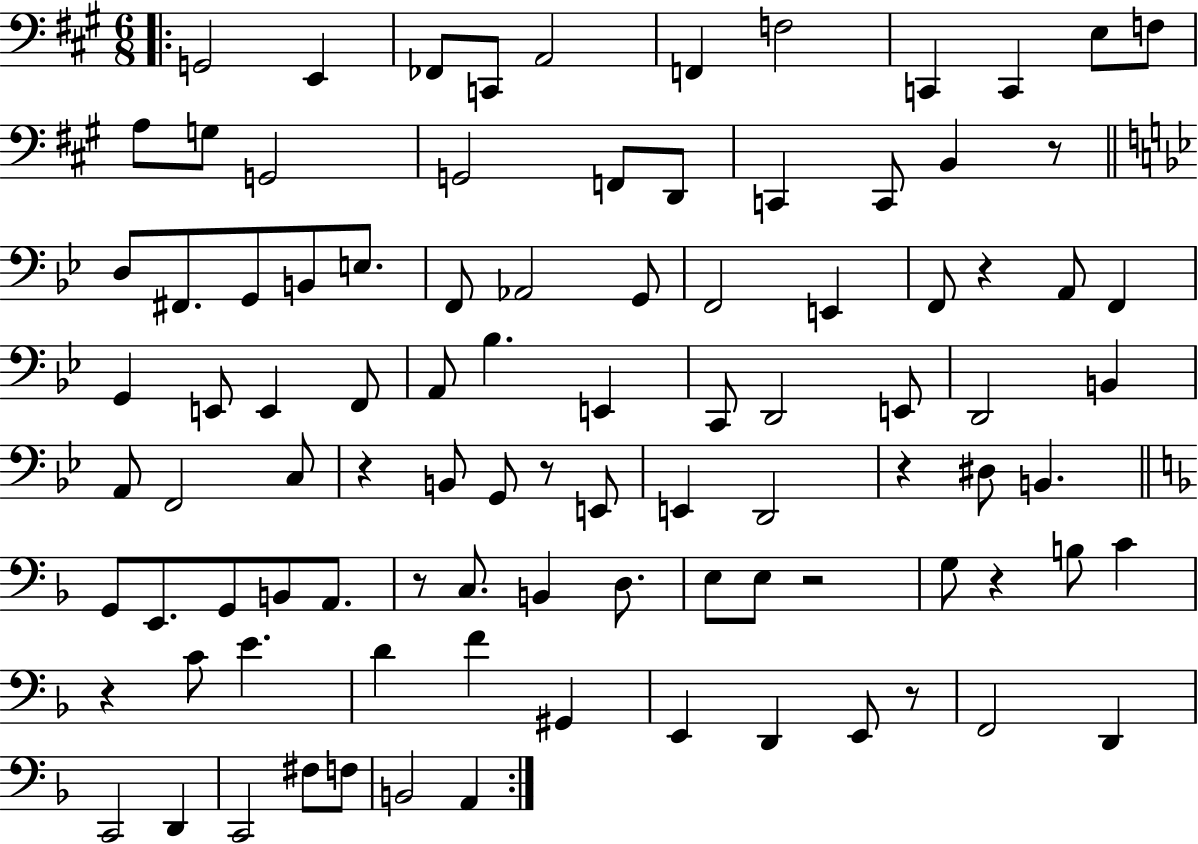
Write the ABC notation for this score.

X:1
T:
M:6/8
L:1/8
K:A clef=bass
|: =G,,4 E,,2 | _F,, =C,, A,,4 | =F,,2 =F,4 | =C,,2 =C,,2 E, =F, |
A, =G, =G,,4 | =G,,4 =F,, D,, | =C,,2 =C,, B,,2 z ||
K:Gm clef=bass
D, ^F,,3/2 G,, =B,, =E,3/2 | F,, _A,,4 G,, | F,,4 =E,,2 | F,, z2 A,, F,,2 |
G,,2 =E,, =E,,2 F,, | A,, B,3 =E,,2 | C,, D,,4 =E,, | D,,4 =B,,2 |
A,, F,,4 C, | z2 =B,, G,, z =E,, | =E,,2 D,,4 | z2 ^D, =B,,3 ||
K:Dm clef=bass
G,, E,,3/2 G,, =B,, A,,3/2 | z C,3/2 =B,,2 D,3/2 | E, E, z4 | G, z2 =B, C2 |
z2 C E3 | D2 F2 ^G,,2 | E,,2 D,,2 E,, z | F,,4 D,,2 |
C,,4 D,,2 | C,,4 ^F, =F, | =B,,4 A,,2 :|